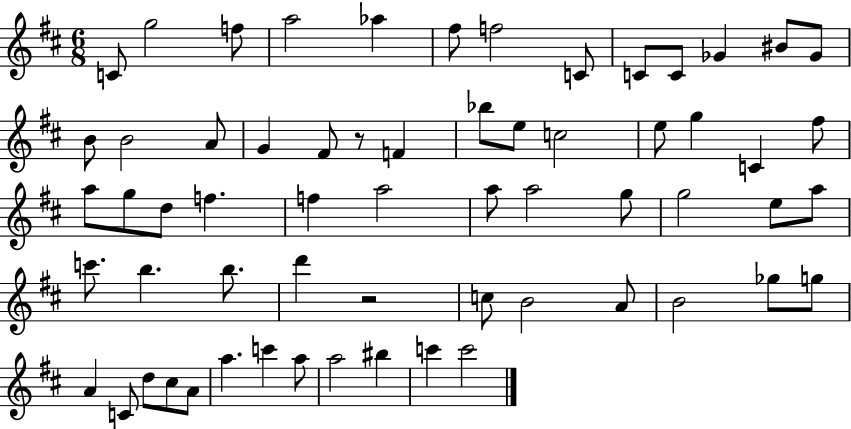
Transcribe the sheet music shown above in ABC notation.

X:1
T:
M:6/8
L:1/8
K:D
=C g4 =f | a4 _a2 | f =f4 =C | =C =C _G2 ^B _G |
B B4 A | G2 F z =F2 | _b e =c4 | e g2 =C2 f |
a g d =f3 | =f2 a4 | a a4 g | g4 e a |
=c'3/2 b3 b3/2 | d'2 z4 | =c B4 A | B4 _g =g |
A2 =C d ^c A | a3 =c'2 a | a4 ^b2 | =c'2 =c'4 |]